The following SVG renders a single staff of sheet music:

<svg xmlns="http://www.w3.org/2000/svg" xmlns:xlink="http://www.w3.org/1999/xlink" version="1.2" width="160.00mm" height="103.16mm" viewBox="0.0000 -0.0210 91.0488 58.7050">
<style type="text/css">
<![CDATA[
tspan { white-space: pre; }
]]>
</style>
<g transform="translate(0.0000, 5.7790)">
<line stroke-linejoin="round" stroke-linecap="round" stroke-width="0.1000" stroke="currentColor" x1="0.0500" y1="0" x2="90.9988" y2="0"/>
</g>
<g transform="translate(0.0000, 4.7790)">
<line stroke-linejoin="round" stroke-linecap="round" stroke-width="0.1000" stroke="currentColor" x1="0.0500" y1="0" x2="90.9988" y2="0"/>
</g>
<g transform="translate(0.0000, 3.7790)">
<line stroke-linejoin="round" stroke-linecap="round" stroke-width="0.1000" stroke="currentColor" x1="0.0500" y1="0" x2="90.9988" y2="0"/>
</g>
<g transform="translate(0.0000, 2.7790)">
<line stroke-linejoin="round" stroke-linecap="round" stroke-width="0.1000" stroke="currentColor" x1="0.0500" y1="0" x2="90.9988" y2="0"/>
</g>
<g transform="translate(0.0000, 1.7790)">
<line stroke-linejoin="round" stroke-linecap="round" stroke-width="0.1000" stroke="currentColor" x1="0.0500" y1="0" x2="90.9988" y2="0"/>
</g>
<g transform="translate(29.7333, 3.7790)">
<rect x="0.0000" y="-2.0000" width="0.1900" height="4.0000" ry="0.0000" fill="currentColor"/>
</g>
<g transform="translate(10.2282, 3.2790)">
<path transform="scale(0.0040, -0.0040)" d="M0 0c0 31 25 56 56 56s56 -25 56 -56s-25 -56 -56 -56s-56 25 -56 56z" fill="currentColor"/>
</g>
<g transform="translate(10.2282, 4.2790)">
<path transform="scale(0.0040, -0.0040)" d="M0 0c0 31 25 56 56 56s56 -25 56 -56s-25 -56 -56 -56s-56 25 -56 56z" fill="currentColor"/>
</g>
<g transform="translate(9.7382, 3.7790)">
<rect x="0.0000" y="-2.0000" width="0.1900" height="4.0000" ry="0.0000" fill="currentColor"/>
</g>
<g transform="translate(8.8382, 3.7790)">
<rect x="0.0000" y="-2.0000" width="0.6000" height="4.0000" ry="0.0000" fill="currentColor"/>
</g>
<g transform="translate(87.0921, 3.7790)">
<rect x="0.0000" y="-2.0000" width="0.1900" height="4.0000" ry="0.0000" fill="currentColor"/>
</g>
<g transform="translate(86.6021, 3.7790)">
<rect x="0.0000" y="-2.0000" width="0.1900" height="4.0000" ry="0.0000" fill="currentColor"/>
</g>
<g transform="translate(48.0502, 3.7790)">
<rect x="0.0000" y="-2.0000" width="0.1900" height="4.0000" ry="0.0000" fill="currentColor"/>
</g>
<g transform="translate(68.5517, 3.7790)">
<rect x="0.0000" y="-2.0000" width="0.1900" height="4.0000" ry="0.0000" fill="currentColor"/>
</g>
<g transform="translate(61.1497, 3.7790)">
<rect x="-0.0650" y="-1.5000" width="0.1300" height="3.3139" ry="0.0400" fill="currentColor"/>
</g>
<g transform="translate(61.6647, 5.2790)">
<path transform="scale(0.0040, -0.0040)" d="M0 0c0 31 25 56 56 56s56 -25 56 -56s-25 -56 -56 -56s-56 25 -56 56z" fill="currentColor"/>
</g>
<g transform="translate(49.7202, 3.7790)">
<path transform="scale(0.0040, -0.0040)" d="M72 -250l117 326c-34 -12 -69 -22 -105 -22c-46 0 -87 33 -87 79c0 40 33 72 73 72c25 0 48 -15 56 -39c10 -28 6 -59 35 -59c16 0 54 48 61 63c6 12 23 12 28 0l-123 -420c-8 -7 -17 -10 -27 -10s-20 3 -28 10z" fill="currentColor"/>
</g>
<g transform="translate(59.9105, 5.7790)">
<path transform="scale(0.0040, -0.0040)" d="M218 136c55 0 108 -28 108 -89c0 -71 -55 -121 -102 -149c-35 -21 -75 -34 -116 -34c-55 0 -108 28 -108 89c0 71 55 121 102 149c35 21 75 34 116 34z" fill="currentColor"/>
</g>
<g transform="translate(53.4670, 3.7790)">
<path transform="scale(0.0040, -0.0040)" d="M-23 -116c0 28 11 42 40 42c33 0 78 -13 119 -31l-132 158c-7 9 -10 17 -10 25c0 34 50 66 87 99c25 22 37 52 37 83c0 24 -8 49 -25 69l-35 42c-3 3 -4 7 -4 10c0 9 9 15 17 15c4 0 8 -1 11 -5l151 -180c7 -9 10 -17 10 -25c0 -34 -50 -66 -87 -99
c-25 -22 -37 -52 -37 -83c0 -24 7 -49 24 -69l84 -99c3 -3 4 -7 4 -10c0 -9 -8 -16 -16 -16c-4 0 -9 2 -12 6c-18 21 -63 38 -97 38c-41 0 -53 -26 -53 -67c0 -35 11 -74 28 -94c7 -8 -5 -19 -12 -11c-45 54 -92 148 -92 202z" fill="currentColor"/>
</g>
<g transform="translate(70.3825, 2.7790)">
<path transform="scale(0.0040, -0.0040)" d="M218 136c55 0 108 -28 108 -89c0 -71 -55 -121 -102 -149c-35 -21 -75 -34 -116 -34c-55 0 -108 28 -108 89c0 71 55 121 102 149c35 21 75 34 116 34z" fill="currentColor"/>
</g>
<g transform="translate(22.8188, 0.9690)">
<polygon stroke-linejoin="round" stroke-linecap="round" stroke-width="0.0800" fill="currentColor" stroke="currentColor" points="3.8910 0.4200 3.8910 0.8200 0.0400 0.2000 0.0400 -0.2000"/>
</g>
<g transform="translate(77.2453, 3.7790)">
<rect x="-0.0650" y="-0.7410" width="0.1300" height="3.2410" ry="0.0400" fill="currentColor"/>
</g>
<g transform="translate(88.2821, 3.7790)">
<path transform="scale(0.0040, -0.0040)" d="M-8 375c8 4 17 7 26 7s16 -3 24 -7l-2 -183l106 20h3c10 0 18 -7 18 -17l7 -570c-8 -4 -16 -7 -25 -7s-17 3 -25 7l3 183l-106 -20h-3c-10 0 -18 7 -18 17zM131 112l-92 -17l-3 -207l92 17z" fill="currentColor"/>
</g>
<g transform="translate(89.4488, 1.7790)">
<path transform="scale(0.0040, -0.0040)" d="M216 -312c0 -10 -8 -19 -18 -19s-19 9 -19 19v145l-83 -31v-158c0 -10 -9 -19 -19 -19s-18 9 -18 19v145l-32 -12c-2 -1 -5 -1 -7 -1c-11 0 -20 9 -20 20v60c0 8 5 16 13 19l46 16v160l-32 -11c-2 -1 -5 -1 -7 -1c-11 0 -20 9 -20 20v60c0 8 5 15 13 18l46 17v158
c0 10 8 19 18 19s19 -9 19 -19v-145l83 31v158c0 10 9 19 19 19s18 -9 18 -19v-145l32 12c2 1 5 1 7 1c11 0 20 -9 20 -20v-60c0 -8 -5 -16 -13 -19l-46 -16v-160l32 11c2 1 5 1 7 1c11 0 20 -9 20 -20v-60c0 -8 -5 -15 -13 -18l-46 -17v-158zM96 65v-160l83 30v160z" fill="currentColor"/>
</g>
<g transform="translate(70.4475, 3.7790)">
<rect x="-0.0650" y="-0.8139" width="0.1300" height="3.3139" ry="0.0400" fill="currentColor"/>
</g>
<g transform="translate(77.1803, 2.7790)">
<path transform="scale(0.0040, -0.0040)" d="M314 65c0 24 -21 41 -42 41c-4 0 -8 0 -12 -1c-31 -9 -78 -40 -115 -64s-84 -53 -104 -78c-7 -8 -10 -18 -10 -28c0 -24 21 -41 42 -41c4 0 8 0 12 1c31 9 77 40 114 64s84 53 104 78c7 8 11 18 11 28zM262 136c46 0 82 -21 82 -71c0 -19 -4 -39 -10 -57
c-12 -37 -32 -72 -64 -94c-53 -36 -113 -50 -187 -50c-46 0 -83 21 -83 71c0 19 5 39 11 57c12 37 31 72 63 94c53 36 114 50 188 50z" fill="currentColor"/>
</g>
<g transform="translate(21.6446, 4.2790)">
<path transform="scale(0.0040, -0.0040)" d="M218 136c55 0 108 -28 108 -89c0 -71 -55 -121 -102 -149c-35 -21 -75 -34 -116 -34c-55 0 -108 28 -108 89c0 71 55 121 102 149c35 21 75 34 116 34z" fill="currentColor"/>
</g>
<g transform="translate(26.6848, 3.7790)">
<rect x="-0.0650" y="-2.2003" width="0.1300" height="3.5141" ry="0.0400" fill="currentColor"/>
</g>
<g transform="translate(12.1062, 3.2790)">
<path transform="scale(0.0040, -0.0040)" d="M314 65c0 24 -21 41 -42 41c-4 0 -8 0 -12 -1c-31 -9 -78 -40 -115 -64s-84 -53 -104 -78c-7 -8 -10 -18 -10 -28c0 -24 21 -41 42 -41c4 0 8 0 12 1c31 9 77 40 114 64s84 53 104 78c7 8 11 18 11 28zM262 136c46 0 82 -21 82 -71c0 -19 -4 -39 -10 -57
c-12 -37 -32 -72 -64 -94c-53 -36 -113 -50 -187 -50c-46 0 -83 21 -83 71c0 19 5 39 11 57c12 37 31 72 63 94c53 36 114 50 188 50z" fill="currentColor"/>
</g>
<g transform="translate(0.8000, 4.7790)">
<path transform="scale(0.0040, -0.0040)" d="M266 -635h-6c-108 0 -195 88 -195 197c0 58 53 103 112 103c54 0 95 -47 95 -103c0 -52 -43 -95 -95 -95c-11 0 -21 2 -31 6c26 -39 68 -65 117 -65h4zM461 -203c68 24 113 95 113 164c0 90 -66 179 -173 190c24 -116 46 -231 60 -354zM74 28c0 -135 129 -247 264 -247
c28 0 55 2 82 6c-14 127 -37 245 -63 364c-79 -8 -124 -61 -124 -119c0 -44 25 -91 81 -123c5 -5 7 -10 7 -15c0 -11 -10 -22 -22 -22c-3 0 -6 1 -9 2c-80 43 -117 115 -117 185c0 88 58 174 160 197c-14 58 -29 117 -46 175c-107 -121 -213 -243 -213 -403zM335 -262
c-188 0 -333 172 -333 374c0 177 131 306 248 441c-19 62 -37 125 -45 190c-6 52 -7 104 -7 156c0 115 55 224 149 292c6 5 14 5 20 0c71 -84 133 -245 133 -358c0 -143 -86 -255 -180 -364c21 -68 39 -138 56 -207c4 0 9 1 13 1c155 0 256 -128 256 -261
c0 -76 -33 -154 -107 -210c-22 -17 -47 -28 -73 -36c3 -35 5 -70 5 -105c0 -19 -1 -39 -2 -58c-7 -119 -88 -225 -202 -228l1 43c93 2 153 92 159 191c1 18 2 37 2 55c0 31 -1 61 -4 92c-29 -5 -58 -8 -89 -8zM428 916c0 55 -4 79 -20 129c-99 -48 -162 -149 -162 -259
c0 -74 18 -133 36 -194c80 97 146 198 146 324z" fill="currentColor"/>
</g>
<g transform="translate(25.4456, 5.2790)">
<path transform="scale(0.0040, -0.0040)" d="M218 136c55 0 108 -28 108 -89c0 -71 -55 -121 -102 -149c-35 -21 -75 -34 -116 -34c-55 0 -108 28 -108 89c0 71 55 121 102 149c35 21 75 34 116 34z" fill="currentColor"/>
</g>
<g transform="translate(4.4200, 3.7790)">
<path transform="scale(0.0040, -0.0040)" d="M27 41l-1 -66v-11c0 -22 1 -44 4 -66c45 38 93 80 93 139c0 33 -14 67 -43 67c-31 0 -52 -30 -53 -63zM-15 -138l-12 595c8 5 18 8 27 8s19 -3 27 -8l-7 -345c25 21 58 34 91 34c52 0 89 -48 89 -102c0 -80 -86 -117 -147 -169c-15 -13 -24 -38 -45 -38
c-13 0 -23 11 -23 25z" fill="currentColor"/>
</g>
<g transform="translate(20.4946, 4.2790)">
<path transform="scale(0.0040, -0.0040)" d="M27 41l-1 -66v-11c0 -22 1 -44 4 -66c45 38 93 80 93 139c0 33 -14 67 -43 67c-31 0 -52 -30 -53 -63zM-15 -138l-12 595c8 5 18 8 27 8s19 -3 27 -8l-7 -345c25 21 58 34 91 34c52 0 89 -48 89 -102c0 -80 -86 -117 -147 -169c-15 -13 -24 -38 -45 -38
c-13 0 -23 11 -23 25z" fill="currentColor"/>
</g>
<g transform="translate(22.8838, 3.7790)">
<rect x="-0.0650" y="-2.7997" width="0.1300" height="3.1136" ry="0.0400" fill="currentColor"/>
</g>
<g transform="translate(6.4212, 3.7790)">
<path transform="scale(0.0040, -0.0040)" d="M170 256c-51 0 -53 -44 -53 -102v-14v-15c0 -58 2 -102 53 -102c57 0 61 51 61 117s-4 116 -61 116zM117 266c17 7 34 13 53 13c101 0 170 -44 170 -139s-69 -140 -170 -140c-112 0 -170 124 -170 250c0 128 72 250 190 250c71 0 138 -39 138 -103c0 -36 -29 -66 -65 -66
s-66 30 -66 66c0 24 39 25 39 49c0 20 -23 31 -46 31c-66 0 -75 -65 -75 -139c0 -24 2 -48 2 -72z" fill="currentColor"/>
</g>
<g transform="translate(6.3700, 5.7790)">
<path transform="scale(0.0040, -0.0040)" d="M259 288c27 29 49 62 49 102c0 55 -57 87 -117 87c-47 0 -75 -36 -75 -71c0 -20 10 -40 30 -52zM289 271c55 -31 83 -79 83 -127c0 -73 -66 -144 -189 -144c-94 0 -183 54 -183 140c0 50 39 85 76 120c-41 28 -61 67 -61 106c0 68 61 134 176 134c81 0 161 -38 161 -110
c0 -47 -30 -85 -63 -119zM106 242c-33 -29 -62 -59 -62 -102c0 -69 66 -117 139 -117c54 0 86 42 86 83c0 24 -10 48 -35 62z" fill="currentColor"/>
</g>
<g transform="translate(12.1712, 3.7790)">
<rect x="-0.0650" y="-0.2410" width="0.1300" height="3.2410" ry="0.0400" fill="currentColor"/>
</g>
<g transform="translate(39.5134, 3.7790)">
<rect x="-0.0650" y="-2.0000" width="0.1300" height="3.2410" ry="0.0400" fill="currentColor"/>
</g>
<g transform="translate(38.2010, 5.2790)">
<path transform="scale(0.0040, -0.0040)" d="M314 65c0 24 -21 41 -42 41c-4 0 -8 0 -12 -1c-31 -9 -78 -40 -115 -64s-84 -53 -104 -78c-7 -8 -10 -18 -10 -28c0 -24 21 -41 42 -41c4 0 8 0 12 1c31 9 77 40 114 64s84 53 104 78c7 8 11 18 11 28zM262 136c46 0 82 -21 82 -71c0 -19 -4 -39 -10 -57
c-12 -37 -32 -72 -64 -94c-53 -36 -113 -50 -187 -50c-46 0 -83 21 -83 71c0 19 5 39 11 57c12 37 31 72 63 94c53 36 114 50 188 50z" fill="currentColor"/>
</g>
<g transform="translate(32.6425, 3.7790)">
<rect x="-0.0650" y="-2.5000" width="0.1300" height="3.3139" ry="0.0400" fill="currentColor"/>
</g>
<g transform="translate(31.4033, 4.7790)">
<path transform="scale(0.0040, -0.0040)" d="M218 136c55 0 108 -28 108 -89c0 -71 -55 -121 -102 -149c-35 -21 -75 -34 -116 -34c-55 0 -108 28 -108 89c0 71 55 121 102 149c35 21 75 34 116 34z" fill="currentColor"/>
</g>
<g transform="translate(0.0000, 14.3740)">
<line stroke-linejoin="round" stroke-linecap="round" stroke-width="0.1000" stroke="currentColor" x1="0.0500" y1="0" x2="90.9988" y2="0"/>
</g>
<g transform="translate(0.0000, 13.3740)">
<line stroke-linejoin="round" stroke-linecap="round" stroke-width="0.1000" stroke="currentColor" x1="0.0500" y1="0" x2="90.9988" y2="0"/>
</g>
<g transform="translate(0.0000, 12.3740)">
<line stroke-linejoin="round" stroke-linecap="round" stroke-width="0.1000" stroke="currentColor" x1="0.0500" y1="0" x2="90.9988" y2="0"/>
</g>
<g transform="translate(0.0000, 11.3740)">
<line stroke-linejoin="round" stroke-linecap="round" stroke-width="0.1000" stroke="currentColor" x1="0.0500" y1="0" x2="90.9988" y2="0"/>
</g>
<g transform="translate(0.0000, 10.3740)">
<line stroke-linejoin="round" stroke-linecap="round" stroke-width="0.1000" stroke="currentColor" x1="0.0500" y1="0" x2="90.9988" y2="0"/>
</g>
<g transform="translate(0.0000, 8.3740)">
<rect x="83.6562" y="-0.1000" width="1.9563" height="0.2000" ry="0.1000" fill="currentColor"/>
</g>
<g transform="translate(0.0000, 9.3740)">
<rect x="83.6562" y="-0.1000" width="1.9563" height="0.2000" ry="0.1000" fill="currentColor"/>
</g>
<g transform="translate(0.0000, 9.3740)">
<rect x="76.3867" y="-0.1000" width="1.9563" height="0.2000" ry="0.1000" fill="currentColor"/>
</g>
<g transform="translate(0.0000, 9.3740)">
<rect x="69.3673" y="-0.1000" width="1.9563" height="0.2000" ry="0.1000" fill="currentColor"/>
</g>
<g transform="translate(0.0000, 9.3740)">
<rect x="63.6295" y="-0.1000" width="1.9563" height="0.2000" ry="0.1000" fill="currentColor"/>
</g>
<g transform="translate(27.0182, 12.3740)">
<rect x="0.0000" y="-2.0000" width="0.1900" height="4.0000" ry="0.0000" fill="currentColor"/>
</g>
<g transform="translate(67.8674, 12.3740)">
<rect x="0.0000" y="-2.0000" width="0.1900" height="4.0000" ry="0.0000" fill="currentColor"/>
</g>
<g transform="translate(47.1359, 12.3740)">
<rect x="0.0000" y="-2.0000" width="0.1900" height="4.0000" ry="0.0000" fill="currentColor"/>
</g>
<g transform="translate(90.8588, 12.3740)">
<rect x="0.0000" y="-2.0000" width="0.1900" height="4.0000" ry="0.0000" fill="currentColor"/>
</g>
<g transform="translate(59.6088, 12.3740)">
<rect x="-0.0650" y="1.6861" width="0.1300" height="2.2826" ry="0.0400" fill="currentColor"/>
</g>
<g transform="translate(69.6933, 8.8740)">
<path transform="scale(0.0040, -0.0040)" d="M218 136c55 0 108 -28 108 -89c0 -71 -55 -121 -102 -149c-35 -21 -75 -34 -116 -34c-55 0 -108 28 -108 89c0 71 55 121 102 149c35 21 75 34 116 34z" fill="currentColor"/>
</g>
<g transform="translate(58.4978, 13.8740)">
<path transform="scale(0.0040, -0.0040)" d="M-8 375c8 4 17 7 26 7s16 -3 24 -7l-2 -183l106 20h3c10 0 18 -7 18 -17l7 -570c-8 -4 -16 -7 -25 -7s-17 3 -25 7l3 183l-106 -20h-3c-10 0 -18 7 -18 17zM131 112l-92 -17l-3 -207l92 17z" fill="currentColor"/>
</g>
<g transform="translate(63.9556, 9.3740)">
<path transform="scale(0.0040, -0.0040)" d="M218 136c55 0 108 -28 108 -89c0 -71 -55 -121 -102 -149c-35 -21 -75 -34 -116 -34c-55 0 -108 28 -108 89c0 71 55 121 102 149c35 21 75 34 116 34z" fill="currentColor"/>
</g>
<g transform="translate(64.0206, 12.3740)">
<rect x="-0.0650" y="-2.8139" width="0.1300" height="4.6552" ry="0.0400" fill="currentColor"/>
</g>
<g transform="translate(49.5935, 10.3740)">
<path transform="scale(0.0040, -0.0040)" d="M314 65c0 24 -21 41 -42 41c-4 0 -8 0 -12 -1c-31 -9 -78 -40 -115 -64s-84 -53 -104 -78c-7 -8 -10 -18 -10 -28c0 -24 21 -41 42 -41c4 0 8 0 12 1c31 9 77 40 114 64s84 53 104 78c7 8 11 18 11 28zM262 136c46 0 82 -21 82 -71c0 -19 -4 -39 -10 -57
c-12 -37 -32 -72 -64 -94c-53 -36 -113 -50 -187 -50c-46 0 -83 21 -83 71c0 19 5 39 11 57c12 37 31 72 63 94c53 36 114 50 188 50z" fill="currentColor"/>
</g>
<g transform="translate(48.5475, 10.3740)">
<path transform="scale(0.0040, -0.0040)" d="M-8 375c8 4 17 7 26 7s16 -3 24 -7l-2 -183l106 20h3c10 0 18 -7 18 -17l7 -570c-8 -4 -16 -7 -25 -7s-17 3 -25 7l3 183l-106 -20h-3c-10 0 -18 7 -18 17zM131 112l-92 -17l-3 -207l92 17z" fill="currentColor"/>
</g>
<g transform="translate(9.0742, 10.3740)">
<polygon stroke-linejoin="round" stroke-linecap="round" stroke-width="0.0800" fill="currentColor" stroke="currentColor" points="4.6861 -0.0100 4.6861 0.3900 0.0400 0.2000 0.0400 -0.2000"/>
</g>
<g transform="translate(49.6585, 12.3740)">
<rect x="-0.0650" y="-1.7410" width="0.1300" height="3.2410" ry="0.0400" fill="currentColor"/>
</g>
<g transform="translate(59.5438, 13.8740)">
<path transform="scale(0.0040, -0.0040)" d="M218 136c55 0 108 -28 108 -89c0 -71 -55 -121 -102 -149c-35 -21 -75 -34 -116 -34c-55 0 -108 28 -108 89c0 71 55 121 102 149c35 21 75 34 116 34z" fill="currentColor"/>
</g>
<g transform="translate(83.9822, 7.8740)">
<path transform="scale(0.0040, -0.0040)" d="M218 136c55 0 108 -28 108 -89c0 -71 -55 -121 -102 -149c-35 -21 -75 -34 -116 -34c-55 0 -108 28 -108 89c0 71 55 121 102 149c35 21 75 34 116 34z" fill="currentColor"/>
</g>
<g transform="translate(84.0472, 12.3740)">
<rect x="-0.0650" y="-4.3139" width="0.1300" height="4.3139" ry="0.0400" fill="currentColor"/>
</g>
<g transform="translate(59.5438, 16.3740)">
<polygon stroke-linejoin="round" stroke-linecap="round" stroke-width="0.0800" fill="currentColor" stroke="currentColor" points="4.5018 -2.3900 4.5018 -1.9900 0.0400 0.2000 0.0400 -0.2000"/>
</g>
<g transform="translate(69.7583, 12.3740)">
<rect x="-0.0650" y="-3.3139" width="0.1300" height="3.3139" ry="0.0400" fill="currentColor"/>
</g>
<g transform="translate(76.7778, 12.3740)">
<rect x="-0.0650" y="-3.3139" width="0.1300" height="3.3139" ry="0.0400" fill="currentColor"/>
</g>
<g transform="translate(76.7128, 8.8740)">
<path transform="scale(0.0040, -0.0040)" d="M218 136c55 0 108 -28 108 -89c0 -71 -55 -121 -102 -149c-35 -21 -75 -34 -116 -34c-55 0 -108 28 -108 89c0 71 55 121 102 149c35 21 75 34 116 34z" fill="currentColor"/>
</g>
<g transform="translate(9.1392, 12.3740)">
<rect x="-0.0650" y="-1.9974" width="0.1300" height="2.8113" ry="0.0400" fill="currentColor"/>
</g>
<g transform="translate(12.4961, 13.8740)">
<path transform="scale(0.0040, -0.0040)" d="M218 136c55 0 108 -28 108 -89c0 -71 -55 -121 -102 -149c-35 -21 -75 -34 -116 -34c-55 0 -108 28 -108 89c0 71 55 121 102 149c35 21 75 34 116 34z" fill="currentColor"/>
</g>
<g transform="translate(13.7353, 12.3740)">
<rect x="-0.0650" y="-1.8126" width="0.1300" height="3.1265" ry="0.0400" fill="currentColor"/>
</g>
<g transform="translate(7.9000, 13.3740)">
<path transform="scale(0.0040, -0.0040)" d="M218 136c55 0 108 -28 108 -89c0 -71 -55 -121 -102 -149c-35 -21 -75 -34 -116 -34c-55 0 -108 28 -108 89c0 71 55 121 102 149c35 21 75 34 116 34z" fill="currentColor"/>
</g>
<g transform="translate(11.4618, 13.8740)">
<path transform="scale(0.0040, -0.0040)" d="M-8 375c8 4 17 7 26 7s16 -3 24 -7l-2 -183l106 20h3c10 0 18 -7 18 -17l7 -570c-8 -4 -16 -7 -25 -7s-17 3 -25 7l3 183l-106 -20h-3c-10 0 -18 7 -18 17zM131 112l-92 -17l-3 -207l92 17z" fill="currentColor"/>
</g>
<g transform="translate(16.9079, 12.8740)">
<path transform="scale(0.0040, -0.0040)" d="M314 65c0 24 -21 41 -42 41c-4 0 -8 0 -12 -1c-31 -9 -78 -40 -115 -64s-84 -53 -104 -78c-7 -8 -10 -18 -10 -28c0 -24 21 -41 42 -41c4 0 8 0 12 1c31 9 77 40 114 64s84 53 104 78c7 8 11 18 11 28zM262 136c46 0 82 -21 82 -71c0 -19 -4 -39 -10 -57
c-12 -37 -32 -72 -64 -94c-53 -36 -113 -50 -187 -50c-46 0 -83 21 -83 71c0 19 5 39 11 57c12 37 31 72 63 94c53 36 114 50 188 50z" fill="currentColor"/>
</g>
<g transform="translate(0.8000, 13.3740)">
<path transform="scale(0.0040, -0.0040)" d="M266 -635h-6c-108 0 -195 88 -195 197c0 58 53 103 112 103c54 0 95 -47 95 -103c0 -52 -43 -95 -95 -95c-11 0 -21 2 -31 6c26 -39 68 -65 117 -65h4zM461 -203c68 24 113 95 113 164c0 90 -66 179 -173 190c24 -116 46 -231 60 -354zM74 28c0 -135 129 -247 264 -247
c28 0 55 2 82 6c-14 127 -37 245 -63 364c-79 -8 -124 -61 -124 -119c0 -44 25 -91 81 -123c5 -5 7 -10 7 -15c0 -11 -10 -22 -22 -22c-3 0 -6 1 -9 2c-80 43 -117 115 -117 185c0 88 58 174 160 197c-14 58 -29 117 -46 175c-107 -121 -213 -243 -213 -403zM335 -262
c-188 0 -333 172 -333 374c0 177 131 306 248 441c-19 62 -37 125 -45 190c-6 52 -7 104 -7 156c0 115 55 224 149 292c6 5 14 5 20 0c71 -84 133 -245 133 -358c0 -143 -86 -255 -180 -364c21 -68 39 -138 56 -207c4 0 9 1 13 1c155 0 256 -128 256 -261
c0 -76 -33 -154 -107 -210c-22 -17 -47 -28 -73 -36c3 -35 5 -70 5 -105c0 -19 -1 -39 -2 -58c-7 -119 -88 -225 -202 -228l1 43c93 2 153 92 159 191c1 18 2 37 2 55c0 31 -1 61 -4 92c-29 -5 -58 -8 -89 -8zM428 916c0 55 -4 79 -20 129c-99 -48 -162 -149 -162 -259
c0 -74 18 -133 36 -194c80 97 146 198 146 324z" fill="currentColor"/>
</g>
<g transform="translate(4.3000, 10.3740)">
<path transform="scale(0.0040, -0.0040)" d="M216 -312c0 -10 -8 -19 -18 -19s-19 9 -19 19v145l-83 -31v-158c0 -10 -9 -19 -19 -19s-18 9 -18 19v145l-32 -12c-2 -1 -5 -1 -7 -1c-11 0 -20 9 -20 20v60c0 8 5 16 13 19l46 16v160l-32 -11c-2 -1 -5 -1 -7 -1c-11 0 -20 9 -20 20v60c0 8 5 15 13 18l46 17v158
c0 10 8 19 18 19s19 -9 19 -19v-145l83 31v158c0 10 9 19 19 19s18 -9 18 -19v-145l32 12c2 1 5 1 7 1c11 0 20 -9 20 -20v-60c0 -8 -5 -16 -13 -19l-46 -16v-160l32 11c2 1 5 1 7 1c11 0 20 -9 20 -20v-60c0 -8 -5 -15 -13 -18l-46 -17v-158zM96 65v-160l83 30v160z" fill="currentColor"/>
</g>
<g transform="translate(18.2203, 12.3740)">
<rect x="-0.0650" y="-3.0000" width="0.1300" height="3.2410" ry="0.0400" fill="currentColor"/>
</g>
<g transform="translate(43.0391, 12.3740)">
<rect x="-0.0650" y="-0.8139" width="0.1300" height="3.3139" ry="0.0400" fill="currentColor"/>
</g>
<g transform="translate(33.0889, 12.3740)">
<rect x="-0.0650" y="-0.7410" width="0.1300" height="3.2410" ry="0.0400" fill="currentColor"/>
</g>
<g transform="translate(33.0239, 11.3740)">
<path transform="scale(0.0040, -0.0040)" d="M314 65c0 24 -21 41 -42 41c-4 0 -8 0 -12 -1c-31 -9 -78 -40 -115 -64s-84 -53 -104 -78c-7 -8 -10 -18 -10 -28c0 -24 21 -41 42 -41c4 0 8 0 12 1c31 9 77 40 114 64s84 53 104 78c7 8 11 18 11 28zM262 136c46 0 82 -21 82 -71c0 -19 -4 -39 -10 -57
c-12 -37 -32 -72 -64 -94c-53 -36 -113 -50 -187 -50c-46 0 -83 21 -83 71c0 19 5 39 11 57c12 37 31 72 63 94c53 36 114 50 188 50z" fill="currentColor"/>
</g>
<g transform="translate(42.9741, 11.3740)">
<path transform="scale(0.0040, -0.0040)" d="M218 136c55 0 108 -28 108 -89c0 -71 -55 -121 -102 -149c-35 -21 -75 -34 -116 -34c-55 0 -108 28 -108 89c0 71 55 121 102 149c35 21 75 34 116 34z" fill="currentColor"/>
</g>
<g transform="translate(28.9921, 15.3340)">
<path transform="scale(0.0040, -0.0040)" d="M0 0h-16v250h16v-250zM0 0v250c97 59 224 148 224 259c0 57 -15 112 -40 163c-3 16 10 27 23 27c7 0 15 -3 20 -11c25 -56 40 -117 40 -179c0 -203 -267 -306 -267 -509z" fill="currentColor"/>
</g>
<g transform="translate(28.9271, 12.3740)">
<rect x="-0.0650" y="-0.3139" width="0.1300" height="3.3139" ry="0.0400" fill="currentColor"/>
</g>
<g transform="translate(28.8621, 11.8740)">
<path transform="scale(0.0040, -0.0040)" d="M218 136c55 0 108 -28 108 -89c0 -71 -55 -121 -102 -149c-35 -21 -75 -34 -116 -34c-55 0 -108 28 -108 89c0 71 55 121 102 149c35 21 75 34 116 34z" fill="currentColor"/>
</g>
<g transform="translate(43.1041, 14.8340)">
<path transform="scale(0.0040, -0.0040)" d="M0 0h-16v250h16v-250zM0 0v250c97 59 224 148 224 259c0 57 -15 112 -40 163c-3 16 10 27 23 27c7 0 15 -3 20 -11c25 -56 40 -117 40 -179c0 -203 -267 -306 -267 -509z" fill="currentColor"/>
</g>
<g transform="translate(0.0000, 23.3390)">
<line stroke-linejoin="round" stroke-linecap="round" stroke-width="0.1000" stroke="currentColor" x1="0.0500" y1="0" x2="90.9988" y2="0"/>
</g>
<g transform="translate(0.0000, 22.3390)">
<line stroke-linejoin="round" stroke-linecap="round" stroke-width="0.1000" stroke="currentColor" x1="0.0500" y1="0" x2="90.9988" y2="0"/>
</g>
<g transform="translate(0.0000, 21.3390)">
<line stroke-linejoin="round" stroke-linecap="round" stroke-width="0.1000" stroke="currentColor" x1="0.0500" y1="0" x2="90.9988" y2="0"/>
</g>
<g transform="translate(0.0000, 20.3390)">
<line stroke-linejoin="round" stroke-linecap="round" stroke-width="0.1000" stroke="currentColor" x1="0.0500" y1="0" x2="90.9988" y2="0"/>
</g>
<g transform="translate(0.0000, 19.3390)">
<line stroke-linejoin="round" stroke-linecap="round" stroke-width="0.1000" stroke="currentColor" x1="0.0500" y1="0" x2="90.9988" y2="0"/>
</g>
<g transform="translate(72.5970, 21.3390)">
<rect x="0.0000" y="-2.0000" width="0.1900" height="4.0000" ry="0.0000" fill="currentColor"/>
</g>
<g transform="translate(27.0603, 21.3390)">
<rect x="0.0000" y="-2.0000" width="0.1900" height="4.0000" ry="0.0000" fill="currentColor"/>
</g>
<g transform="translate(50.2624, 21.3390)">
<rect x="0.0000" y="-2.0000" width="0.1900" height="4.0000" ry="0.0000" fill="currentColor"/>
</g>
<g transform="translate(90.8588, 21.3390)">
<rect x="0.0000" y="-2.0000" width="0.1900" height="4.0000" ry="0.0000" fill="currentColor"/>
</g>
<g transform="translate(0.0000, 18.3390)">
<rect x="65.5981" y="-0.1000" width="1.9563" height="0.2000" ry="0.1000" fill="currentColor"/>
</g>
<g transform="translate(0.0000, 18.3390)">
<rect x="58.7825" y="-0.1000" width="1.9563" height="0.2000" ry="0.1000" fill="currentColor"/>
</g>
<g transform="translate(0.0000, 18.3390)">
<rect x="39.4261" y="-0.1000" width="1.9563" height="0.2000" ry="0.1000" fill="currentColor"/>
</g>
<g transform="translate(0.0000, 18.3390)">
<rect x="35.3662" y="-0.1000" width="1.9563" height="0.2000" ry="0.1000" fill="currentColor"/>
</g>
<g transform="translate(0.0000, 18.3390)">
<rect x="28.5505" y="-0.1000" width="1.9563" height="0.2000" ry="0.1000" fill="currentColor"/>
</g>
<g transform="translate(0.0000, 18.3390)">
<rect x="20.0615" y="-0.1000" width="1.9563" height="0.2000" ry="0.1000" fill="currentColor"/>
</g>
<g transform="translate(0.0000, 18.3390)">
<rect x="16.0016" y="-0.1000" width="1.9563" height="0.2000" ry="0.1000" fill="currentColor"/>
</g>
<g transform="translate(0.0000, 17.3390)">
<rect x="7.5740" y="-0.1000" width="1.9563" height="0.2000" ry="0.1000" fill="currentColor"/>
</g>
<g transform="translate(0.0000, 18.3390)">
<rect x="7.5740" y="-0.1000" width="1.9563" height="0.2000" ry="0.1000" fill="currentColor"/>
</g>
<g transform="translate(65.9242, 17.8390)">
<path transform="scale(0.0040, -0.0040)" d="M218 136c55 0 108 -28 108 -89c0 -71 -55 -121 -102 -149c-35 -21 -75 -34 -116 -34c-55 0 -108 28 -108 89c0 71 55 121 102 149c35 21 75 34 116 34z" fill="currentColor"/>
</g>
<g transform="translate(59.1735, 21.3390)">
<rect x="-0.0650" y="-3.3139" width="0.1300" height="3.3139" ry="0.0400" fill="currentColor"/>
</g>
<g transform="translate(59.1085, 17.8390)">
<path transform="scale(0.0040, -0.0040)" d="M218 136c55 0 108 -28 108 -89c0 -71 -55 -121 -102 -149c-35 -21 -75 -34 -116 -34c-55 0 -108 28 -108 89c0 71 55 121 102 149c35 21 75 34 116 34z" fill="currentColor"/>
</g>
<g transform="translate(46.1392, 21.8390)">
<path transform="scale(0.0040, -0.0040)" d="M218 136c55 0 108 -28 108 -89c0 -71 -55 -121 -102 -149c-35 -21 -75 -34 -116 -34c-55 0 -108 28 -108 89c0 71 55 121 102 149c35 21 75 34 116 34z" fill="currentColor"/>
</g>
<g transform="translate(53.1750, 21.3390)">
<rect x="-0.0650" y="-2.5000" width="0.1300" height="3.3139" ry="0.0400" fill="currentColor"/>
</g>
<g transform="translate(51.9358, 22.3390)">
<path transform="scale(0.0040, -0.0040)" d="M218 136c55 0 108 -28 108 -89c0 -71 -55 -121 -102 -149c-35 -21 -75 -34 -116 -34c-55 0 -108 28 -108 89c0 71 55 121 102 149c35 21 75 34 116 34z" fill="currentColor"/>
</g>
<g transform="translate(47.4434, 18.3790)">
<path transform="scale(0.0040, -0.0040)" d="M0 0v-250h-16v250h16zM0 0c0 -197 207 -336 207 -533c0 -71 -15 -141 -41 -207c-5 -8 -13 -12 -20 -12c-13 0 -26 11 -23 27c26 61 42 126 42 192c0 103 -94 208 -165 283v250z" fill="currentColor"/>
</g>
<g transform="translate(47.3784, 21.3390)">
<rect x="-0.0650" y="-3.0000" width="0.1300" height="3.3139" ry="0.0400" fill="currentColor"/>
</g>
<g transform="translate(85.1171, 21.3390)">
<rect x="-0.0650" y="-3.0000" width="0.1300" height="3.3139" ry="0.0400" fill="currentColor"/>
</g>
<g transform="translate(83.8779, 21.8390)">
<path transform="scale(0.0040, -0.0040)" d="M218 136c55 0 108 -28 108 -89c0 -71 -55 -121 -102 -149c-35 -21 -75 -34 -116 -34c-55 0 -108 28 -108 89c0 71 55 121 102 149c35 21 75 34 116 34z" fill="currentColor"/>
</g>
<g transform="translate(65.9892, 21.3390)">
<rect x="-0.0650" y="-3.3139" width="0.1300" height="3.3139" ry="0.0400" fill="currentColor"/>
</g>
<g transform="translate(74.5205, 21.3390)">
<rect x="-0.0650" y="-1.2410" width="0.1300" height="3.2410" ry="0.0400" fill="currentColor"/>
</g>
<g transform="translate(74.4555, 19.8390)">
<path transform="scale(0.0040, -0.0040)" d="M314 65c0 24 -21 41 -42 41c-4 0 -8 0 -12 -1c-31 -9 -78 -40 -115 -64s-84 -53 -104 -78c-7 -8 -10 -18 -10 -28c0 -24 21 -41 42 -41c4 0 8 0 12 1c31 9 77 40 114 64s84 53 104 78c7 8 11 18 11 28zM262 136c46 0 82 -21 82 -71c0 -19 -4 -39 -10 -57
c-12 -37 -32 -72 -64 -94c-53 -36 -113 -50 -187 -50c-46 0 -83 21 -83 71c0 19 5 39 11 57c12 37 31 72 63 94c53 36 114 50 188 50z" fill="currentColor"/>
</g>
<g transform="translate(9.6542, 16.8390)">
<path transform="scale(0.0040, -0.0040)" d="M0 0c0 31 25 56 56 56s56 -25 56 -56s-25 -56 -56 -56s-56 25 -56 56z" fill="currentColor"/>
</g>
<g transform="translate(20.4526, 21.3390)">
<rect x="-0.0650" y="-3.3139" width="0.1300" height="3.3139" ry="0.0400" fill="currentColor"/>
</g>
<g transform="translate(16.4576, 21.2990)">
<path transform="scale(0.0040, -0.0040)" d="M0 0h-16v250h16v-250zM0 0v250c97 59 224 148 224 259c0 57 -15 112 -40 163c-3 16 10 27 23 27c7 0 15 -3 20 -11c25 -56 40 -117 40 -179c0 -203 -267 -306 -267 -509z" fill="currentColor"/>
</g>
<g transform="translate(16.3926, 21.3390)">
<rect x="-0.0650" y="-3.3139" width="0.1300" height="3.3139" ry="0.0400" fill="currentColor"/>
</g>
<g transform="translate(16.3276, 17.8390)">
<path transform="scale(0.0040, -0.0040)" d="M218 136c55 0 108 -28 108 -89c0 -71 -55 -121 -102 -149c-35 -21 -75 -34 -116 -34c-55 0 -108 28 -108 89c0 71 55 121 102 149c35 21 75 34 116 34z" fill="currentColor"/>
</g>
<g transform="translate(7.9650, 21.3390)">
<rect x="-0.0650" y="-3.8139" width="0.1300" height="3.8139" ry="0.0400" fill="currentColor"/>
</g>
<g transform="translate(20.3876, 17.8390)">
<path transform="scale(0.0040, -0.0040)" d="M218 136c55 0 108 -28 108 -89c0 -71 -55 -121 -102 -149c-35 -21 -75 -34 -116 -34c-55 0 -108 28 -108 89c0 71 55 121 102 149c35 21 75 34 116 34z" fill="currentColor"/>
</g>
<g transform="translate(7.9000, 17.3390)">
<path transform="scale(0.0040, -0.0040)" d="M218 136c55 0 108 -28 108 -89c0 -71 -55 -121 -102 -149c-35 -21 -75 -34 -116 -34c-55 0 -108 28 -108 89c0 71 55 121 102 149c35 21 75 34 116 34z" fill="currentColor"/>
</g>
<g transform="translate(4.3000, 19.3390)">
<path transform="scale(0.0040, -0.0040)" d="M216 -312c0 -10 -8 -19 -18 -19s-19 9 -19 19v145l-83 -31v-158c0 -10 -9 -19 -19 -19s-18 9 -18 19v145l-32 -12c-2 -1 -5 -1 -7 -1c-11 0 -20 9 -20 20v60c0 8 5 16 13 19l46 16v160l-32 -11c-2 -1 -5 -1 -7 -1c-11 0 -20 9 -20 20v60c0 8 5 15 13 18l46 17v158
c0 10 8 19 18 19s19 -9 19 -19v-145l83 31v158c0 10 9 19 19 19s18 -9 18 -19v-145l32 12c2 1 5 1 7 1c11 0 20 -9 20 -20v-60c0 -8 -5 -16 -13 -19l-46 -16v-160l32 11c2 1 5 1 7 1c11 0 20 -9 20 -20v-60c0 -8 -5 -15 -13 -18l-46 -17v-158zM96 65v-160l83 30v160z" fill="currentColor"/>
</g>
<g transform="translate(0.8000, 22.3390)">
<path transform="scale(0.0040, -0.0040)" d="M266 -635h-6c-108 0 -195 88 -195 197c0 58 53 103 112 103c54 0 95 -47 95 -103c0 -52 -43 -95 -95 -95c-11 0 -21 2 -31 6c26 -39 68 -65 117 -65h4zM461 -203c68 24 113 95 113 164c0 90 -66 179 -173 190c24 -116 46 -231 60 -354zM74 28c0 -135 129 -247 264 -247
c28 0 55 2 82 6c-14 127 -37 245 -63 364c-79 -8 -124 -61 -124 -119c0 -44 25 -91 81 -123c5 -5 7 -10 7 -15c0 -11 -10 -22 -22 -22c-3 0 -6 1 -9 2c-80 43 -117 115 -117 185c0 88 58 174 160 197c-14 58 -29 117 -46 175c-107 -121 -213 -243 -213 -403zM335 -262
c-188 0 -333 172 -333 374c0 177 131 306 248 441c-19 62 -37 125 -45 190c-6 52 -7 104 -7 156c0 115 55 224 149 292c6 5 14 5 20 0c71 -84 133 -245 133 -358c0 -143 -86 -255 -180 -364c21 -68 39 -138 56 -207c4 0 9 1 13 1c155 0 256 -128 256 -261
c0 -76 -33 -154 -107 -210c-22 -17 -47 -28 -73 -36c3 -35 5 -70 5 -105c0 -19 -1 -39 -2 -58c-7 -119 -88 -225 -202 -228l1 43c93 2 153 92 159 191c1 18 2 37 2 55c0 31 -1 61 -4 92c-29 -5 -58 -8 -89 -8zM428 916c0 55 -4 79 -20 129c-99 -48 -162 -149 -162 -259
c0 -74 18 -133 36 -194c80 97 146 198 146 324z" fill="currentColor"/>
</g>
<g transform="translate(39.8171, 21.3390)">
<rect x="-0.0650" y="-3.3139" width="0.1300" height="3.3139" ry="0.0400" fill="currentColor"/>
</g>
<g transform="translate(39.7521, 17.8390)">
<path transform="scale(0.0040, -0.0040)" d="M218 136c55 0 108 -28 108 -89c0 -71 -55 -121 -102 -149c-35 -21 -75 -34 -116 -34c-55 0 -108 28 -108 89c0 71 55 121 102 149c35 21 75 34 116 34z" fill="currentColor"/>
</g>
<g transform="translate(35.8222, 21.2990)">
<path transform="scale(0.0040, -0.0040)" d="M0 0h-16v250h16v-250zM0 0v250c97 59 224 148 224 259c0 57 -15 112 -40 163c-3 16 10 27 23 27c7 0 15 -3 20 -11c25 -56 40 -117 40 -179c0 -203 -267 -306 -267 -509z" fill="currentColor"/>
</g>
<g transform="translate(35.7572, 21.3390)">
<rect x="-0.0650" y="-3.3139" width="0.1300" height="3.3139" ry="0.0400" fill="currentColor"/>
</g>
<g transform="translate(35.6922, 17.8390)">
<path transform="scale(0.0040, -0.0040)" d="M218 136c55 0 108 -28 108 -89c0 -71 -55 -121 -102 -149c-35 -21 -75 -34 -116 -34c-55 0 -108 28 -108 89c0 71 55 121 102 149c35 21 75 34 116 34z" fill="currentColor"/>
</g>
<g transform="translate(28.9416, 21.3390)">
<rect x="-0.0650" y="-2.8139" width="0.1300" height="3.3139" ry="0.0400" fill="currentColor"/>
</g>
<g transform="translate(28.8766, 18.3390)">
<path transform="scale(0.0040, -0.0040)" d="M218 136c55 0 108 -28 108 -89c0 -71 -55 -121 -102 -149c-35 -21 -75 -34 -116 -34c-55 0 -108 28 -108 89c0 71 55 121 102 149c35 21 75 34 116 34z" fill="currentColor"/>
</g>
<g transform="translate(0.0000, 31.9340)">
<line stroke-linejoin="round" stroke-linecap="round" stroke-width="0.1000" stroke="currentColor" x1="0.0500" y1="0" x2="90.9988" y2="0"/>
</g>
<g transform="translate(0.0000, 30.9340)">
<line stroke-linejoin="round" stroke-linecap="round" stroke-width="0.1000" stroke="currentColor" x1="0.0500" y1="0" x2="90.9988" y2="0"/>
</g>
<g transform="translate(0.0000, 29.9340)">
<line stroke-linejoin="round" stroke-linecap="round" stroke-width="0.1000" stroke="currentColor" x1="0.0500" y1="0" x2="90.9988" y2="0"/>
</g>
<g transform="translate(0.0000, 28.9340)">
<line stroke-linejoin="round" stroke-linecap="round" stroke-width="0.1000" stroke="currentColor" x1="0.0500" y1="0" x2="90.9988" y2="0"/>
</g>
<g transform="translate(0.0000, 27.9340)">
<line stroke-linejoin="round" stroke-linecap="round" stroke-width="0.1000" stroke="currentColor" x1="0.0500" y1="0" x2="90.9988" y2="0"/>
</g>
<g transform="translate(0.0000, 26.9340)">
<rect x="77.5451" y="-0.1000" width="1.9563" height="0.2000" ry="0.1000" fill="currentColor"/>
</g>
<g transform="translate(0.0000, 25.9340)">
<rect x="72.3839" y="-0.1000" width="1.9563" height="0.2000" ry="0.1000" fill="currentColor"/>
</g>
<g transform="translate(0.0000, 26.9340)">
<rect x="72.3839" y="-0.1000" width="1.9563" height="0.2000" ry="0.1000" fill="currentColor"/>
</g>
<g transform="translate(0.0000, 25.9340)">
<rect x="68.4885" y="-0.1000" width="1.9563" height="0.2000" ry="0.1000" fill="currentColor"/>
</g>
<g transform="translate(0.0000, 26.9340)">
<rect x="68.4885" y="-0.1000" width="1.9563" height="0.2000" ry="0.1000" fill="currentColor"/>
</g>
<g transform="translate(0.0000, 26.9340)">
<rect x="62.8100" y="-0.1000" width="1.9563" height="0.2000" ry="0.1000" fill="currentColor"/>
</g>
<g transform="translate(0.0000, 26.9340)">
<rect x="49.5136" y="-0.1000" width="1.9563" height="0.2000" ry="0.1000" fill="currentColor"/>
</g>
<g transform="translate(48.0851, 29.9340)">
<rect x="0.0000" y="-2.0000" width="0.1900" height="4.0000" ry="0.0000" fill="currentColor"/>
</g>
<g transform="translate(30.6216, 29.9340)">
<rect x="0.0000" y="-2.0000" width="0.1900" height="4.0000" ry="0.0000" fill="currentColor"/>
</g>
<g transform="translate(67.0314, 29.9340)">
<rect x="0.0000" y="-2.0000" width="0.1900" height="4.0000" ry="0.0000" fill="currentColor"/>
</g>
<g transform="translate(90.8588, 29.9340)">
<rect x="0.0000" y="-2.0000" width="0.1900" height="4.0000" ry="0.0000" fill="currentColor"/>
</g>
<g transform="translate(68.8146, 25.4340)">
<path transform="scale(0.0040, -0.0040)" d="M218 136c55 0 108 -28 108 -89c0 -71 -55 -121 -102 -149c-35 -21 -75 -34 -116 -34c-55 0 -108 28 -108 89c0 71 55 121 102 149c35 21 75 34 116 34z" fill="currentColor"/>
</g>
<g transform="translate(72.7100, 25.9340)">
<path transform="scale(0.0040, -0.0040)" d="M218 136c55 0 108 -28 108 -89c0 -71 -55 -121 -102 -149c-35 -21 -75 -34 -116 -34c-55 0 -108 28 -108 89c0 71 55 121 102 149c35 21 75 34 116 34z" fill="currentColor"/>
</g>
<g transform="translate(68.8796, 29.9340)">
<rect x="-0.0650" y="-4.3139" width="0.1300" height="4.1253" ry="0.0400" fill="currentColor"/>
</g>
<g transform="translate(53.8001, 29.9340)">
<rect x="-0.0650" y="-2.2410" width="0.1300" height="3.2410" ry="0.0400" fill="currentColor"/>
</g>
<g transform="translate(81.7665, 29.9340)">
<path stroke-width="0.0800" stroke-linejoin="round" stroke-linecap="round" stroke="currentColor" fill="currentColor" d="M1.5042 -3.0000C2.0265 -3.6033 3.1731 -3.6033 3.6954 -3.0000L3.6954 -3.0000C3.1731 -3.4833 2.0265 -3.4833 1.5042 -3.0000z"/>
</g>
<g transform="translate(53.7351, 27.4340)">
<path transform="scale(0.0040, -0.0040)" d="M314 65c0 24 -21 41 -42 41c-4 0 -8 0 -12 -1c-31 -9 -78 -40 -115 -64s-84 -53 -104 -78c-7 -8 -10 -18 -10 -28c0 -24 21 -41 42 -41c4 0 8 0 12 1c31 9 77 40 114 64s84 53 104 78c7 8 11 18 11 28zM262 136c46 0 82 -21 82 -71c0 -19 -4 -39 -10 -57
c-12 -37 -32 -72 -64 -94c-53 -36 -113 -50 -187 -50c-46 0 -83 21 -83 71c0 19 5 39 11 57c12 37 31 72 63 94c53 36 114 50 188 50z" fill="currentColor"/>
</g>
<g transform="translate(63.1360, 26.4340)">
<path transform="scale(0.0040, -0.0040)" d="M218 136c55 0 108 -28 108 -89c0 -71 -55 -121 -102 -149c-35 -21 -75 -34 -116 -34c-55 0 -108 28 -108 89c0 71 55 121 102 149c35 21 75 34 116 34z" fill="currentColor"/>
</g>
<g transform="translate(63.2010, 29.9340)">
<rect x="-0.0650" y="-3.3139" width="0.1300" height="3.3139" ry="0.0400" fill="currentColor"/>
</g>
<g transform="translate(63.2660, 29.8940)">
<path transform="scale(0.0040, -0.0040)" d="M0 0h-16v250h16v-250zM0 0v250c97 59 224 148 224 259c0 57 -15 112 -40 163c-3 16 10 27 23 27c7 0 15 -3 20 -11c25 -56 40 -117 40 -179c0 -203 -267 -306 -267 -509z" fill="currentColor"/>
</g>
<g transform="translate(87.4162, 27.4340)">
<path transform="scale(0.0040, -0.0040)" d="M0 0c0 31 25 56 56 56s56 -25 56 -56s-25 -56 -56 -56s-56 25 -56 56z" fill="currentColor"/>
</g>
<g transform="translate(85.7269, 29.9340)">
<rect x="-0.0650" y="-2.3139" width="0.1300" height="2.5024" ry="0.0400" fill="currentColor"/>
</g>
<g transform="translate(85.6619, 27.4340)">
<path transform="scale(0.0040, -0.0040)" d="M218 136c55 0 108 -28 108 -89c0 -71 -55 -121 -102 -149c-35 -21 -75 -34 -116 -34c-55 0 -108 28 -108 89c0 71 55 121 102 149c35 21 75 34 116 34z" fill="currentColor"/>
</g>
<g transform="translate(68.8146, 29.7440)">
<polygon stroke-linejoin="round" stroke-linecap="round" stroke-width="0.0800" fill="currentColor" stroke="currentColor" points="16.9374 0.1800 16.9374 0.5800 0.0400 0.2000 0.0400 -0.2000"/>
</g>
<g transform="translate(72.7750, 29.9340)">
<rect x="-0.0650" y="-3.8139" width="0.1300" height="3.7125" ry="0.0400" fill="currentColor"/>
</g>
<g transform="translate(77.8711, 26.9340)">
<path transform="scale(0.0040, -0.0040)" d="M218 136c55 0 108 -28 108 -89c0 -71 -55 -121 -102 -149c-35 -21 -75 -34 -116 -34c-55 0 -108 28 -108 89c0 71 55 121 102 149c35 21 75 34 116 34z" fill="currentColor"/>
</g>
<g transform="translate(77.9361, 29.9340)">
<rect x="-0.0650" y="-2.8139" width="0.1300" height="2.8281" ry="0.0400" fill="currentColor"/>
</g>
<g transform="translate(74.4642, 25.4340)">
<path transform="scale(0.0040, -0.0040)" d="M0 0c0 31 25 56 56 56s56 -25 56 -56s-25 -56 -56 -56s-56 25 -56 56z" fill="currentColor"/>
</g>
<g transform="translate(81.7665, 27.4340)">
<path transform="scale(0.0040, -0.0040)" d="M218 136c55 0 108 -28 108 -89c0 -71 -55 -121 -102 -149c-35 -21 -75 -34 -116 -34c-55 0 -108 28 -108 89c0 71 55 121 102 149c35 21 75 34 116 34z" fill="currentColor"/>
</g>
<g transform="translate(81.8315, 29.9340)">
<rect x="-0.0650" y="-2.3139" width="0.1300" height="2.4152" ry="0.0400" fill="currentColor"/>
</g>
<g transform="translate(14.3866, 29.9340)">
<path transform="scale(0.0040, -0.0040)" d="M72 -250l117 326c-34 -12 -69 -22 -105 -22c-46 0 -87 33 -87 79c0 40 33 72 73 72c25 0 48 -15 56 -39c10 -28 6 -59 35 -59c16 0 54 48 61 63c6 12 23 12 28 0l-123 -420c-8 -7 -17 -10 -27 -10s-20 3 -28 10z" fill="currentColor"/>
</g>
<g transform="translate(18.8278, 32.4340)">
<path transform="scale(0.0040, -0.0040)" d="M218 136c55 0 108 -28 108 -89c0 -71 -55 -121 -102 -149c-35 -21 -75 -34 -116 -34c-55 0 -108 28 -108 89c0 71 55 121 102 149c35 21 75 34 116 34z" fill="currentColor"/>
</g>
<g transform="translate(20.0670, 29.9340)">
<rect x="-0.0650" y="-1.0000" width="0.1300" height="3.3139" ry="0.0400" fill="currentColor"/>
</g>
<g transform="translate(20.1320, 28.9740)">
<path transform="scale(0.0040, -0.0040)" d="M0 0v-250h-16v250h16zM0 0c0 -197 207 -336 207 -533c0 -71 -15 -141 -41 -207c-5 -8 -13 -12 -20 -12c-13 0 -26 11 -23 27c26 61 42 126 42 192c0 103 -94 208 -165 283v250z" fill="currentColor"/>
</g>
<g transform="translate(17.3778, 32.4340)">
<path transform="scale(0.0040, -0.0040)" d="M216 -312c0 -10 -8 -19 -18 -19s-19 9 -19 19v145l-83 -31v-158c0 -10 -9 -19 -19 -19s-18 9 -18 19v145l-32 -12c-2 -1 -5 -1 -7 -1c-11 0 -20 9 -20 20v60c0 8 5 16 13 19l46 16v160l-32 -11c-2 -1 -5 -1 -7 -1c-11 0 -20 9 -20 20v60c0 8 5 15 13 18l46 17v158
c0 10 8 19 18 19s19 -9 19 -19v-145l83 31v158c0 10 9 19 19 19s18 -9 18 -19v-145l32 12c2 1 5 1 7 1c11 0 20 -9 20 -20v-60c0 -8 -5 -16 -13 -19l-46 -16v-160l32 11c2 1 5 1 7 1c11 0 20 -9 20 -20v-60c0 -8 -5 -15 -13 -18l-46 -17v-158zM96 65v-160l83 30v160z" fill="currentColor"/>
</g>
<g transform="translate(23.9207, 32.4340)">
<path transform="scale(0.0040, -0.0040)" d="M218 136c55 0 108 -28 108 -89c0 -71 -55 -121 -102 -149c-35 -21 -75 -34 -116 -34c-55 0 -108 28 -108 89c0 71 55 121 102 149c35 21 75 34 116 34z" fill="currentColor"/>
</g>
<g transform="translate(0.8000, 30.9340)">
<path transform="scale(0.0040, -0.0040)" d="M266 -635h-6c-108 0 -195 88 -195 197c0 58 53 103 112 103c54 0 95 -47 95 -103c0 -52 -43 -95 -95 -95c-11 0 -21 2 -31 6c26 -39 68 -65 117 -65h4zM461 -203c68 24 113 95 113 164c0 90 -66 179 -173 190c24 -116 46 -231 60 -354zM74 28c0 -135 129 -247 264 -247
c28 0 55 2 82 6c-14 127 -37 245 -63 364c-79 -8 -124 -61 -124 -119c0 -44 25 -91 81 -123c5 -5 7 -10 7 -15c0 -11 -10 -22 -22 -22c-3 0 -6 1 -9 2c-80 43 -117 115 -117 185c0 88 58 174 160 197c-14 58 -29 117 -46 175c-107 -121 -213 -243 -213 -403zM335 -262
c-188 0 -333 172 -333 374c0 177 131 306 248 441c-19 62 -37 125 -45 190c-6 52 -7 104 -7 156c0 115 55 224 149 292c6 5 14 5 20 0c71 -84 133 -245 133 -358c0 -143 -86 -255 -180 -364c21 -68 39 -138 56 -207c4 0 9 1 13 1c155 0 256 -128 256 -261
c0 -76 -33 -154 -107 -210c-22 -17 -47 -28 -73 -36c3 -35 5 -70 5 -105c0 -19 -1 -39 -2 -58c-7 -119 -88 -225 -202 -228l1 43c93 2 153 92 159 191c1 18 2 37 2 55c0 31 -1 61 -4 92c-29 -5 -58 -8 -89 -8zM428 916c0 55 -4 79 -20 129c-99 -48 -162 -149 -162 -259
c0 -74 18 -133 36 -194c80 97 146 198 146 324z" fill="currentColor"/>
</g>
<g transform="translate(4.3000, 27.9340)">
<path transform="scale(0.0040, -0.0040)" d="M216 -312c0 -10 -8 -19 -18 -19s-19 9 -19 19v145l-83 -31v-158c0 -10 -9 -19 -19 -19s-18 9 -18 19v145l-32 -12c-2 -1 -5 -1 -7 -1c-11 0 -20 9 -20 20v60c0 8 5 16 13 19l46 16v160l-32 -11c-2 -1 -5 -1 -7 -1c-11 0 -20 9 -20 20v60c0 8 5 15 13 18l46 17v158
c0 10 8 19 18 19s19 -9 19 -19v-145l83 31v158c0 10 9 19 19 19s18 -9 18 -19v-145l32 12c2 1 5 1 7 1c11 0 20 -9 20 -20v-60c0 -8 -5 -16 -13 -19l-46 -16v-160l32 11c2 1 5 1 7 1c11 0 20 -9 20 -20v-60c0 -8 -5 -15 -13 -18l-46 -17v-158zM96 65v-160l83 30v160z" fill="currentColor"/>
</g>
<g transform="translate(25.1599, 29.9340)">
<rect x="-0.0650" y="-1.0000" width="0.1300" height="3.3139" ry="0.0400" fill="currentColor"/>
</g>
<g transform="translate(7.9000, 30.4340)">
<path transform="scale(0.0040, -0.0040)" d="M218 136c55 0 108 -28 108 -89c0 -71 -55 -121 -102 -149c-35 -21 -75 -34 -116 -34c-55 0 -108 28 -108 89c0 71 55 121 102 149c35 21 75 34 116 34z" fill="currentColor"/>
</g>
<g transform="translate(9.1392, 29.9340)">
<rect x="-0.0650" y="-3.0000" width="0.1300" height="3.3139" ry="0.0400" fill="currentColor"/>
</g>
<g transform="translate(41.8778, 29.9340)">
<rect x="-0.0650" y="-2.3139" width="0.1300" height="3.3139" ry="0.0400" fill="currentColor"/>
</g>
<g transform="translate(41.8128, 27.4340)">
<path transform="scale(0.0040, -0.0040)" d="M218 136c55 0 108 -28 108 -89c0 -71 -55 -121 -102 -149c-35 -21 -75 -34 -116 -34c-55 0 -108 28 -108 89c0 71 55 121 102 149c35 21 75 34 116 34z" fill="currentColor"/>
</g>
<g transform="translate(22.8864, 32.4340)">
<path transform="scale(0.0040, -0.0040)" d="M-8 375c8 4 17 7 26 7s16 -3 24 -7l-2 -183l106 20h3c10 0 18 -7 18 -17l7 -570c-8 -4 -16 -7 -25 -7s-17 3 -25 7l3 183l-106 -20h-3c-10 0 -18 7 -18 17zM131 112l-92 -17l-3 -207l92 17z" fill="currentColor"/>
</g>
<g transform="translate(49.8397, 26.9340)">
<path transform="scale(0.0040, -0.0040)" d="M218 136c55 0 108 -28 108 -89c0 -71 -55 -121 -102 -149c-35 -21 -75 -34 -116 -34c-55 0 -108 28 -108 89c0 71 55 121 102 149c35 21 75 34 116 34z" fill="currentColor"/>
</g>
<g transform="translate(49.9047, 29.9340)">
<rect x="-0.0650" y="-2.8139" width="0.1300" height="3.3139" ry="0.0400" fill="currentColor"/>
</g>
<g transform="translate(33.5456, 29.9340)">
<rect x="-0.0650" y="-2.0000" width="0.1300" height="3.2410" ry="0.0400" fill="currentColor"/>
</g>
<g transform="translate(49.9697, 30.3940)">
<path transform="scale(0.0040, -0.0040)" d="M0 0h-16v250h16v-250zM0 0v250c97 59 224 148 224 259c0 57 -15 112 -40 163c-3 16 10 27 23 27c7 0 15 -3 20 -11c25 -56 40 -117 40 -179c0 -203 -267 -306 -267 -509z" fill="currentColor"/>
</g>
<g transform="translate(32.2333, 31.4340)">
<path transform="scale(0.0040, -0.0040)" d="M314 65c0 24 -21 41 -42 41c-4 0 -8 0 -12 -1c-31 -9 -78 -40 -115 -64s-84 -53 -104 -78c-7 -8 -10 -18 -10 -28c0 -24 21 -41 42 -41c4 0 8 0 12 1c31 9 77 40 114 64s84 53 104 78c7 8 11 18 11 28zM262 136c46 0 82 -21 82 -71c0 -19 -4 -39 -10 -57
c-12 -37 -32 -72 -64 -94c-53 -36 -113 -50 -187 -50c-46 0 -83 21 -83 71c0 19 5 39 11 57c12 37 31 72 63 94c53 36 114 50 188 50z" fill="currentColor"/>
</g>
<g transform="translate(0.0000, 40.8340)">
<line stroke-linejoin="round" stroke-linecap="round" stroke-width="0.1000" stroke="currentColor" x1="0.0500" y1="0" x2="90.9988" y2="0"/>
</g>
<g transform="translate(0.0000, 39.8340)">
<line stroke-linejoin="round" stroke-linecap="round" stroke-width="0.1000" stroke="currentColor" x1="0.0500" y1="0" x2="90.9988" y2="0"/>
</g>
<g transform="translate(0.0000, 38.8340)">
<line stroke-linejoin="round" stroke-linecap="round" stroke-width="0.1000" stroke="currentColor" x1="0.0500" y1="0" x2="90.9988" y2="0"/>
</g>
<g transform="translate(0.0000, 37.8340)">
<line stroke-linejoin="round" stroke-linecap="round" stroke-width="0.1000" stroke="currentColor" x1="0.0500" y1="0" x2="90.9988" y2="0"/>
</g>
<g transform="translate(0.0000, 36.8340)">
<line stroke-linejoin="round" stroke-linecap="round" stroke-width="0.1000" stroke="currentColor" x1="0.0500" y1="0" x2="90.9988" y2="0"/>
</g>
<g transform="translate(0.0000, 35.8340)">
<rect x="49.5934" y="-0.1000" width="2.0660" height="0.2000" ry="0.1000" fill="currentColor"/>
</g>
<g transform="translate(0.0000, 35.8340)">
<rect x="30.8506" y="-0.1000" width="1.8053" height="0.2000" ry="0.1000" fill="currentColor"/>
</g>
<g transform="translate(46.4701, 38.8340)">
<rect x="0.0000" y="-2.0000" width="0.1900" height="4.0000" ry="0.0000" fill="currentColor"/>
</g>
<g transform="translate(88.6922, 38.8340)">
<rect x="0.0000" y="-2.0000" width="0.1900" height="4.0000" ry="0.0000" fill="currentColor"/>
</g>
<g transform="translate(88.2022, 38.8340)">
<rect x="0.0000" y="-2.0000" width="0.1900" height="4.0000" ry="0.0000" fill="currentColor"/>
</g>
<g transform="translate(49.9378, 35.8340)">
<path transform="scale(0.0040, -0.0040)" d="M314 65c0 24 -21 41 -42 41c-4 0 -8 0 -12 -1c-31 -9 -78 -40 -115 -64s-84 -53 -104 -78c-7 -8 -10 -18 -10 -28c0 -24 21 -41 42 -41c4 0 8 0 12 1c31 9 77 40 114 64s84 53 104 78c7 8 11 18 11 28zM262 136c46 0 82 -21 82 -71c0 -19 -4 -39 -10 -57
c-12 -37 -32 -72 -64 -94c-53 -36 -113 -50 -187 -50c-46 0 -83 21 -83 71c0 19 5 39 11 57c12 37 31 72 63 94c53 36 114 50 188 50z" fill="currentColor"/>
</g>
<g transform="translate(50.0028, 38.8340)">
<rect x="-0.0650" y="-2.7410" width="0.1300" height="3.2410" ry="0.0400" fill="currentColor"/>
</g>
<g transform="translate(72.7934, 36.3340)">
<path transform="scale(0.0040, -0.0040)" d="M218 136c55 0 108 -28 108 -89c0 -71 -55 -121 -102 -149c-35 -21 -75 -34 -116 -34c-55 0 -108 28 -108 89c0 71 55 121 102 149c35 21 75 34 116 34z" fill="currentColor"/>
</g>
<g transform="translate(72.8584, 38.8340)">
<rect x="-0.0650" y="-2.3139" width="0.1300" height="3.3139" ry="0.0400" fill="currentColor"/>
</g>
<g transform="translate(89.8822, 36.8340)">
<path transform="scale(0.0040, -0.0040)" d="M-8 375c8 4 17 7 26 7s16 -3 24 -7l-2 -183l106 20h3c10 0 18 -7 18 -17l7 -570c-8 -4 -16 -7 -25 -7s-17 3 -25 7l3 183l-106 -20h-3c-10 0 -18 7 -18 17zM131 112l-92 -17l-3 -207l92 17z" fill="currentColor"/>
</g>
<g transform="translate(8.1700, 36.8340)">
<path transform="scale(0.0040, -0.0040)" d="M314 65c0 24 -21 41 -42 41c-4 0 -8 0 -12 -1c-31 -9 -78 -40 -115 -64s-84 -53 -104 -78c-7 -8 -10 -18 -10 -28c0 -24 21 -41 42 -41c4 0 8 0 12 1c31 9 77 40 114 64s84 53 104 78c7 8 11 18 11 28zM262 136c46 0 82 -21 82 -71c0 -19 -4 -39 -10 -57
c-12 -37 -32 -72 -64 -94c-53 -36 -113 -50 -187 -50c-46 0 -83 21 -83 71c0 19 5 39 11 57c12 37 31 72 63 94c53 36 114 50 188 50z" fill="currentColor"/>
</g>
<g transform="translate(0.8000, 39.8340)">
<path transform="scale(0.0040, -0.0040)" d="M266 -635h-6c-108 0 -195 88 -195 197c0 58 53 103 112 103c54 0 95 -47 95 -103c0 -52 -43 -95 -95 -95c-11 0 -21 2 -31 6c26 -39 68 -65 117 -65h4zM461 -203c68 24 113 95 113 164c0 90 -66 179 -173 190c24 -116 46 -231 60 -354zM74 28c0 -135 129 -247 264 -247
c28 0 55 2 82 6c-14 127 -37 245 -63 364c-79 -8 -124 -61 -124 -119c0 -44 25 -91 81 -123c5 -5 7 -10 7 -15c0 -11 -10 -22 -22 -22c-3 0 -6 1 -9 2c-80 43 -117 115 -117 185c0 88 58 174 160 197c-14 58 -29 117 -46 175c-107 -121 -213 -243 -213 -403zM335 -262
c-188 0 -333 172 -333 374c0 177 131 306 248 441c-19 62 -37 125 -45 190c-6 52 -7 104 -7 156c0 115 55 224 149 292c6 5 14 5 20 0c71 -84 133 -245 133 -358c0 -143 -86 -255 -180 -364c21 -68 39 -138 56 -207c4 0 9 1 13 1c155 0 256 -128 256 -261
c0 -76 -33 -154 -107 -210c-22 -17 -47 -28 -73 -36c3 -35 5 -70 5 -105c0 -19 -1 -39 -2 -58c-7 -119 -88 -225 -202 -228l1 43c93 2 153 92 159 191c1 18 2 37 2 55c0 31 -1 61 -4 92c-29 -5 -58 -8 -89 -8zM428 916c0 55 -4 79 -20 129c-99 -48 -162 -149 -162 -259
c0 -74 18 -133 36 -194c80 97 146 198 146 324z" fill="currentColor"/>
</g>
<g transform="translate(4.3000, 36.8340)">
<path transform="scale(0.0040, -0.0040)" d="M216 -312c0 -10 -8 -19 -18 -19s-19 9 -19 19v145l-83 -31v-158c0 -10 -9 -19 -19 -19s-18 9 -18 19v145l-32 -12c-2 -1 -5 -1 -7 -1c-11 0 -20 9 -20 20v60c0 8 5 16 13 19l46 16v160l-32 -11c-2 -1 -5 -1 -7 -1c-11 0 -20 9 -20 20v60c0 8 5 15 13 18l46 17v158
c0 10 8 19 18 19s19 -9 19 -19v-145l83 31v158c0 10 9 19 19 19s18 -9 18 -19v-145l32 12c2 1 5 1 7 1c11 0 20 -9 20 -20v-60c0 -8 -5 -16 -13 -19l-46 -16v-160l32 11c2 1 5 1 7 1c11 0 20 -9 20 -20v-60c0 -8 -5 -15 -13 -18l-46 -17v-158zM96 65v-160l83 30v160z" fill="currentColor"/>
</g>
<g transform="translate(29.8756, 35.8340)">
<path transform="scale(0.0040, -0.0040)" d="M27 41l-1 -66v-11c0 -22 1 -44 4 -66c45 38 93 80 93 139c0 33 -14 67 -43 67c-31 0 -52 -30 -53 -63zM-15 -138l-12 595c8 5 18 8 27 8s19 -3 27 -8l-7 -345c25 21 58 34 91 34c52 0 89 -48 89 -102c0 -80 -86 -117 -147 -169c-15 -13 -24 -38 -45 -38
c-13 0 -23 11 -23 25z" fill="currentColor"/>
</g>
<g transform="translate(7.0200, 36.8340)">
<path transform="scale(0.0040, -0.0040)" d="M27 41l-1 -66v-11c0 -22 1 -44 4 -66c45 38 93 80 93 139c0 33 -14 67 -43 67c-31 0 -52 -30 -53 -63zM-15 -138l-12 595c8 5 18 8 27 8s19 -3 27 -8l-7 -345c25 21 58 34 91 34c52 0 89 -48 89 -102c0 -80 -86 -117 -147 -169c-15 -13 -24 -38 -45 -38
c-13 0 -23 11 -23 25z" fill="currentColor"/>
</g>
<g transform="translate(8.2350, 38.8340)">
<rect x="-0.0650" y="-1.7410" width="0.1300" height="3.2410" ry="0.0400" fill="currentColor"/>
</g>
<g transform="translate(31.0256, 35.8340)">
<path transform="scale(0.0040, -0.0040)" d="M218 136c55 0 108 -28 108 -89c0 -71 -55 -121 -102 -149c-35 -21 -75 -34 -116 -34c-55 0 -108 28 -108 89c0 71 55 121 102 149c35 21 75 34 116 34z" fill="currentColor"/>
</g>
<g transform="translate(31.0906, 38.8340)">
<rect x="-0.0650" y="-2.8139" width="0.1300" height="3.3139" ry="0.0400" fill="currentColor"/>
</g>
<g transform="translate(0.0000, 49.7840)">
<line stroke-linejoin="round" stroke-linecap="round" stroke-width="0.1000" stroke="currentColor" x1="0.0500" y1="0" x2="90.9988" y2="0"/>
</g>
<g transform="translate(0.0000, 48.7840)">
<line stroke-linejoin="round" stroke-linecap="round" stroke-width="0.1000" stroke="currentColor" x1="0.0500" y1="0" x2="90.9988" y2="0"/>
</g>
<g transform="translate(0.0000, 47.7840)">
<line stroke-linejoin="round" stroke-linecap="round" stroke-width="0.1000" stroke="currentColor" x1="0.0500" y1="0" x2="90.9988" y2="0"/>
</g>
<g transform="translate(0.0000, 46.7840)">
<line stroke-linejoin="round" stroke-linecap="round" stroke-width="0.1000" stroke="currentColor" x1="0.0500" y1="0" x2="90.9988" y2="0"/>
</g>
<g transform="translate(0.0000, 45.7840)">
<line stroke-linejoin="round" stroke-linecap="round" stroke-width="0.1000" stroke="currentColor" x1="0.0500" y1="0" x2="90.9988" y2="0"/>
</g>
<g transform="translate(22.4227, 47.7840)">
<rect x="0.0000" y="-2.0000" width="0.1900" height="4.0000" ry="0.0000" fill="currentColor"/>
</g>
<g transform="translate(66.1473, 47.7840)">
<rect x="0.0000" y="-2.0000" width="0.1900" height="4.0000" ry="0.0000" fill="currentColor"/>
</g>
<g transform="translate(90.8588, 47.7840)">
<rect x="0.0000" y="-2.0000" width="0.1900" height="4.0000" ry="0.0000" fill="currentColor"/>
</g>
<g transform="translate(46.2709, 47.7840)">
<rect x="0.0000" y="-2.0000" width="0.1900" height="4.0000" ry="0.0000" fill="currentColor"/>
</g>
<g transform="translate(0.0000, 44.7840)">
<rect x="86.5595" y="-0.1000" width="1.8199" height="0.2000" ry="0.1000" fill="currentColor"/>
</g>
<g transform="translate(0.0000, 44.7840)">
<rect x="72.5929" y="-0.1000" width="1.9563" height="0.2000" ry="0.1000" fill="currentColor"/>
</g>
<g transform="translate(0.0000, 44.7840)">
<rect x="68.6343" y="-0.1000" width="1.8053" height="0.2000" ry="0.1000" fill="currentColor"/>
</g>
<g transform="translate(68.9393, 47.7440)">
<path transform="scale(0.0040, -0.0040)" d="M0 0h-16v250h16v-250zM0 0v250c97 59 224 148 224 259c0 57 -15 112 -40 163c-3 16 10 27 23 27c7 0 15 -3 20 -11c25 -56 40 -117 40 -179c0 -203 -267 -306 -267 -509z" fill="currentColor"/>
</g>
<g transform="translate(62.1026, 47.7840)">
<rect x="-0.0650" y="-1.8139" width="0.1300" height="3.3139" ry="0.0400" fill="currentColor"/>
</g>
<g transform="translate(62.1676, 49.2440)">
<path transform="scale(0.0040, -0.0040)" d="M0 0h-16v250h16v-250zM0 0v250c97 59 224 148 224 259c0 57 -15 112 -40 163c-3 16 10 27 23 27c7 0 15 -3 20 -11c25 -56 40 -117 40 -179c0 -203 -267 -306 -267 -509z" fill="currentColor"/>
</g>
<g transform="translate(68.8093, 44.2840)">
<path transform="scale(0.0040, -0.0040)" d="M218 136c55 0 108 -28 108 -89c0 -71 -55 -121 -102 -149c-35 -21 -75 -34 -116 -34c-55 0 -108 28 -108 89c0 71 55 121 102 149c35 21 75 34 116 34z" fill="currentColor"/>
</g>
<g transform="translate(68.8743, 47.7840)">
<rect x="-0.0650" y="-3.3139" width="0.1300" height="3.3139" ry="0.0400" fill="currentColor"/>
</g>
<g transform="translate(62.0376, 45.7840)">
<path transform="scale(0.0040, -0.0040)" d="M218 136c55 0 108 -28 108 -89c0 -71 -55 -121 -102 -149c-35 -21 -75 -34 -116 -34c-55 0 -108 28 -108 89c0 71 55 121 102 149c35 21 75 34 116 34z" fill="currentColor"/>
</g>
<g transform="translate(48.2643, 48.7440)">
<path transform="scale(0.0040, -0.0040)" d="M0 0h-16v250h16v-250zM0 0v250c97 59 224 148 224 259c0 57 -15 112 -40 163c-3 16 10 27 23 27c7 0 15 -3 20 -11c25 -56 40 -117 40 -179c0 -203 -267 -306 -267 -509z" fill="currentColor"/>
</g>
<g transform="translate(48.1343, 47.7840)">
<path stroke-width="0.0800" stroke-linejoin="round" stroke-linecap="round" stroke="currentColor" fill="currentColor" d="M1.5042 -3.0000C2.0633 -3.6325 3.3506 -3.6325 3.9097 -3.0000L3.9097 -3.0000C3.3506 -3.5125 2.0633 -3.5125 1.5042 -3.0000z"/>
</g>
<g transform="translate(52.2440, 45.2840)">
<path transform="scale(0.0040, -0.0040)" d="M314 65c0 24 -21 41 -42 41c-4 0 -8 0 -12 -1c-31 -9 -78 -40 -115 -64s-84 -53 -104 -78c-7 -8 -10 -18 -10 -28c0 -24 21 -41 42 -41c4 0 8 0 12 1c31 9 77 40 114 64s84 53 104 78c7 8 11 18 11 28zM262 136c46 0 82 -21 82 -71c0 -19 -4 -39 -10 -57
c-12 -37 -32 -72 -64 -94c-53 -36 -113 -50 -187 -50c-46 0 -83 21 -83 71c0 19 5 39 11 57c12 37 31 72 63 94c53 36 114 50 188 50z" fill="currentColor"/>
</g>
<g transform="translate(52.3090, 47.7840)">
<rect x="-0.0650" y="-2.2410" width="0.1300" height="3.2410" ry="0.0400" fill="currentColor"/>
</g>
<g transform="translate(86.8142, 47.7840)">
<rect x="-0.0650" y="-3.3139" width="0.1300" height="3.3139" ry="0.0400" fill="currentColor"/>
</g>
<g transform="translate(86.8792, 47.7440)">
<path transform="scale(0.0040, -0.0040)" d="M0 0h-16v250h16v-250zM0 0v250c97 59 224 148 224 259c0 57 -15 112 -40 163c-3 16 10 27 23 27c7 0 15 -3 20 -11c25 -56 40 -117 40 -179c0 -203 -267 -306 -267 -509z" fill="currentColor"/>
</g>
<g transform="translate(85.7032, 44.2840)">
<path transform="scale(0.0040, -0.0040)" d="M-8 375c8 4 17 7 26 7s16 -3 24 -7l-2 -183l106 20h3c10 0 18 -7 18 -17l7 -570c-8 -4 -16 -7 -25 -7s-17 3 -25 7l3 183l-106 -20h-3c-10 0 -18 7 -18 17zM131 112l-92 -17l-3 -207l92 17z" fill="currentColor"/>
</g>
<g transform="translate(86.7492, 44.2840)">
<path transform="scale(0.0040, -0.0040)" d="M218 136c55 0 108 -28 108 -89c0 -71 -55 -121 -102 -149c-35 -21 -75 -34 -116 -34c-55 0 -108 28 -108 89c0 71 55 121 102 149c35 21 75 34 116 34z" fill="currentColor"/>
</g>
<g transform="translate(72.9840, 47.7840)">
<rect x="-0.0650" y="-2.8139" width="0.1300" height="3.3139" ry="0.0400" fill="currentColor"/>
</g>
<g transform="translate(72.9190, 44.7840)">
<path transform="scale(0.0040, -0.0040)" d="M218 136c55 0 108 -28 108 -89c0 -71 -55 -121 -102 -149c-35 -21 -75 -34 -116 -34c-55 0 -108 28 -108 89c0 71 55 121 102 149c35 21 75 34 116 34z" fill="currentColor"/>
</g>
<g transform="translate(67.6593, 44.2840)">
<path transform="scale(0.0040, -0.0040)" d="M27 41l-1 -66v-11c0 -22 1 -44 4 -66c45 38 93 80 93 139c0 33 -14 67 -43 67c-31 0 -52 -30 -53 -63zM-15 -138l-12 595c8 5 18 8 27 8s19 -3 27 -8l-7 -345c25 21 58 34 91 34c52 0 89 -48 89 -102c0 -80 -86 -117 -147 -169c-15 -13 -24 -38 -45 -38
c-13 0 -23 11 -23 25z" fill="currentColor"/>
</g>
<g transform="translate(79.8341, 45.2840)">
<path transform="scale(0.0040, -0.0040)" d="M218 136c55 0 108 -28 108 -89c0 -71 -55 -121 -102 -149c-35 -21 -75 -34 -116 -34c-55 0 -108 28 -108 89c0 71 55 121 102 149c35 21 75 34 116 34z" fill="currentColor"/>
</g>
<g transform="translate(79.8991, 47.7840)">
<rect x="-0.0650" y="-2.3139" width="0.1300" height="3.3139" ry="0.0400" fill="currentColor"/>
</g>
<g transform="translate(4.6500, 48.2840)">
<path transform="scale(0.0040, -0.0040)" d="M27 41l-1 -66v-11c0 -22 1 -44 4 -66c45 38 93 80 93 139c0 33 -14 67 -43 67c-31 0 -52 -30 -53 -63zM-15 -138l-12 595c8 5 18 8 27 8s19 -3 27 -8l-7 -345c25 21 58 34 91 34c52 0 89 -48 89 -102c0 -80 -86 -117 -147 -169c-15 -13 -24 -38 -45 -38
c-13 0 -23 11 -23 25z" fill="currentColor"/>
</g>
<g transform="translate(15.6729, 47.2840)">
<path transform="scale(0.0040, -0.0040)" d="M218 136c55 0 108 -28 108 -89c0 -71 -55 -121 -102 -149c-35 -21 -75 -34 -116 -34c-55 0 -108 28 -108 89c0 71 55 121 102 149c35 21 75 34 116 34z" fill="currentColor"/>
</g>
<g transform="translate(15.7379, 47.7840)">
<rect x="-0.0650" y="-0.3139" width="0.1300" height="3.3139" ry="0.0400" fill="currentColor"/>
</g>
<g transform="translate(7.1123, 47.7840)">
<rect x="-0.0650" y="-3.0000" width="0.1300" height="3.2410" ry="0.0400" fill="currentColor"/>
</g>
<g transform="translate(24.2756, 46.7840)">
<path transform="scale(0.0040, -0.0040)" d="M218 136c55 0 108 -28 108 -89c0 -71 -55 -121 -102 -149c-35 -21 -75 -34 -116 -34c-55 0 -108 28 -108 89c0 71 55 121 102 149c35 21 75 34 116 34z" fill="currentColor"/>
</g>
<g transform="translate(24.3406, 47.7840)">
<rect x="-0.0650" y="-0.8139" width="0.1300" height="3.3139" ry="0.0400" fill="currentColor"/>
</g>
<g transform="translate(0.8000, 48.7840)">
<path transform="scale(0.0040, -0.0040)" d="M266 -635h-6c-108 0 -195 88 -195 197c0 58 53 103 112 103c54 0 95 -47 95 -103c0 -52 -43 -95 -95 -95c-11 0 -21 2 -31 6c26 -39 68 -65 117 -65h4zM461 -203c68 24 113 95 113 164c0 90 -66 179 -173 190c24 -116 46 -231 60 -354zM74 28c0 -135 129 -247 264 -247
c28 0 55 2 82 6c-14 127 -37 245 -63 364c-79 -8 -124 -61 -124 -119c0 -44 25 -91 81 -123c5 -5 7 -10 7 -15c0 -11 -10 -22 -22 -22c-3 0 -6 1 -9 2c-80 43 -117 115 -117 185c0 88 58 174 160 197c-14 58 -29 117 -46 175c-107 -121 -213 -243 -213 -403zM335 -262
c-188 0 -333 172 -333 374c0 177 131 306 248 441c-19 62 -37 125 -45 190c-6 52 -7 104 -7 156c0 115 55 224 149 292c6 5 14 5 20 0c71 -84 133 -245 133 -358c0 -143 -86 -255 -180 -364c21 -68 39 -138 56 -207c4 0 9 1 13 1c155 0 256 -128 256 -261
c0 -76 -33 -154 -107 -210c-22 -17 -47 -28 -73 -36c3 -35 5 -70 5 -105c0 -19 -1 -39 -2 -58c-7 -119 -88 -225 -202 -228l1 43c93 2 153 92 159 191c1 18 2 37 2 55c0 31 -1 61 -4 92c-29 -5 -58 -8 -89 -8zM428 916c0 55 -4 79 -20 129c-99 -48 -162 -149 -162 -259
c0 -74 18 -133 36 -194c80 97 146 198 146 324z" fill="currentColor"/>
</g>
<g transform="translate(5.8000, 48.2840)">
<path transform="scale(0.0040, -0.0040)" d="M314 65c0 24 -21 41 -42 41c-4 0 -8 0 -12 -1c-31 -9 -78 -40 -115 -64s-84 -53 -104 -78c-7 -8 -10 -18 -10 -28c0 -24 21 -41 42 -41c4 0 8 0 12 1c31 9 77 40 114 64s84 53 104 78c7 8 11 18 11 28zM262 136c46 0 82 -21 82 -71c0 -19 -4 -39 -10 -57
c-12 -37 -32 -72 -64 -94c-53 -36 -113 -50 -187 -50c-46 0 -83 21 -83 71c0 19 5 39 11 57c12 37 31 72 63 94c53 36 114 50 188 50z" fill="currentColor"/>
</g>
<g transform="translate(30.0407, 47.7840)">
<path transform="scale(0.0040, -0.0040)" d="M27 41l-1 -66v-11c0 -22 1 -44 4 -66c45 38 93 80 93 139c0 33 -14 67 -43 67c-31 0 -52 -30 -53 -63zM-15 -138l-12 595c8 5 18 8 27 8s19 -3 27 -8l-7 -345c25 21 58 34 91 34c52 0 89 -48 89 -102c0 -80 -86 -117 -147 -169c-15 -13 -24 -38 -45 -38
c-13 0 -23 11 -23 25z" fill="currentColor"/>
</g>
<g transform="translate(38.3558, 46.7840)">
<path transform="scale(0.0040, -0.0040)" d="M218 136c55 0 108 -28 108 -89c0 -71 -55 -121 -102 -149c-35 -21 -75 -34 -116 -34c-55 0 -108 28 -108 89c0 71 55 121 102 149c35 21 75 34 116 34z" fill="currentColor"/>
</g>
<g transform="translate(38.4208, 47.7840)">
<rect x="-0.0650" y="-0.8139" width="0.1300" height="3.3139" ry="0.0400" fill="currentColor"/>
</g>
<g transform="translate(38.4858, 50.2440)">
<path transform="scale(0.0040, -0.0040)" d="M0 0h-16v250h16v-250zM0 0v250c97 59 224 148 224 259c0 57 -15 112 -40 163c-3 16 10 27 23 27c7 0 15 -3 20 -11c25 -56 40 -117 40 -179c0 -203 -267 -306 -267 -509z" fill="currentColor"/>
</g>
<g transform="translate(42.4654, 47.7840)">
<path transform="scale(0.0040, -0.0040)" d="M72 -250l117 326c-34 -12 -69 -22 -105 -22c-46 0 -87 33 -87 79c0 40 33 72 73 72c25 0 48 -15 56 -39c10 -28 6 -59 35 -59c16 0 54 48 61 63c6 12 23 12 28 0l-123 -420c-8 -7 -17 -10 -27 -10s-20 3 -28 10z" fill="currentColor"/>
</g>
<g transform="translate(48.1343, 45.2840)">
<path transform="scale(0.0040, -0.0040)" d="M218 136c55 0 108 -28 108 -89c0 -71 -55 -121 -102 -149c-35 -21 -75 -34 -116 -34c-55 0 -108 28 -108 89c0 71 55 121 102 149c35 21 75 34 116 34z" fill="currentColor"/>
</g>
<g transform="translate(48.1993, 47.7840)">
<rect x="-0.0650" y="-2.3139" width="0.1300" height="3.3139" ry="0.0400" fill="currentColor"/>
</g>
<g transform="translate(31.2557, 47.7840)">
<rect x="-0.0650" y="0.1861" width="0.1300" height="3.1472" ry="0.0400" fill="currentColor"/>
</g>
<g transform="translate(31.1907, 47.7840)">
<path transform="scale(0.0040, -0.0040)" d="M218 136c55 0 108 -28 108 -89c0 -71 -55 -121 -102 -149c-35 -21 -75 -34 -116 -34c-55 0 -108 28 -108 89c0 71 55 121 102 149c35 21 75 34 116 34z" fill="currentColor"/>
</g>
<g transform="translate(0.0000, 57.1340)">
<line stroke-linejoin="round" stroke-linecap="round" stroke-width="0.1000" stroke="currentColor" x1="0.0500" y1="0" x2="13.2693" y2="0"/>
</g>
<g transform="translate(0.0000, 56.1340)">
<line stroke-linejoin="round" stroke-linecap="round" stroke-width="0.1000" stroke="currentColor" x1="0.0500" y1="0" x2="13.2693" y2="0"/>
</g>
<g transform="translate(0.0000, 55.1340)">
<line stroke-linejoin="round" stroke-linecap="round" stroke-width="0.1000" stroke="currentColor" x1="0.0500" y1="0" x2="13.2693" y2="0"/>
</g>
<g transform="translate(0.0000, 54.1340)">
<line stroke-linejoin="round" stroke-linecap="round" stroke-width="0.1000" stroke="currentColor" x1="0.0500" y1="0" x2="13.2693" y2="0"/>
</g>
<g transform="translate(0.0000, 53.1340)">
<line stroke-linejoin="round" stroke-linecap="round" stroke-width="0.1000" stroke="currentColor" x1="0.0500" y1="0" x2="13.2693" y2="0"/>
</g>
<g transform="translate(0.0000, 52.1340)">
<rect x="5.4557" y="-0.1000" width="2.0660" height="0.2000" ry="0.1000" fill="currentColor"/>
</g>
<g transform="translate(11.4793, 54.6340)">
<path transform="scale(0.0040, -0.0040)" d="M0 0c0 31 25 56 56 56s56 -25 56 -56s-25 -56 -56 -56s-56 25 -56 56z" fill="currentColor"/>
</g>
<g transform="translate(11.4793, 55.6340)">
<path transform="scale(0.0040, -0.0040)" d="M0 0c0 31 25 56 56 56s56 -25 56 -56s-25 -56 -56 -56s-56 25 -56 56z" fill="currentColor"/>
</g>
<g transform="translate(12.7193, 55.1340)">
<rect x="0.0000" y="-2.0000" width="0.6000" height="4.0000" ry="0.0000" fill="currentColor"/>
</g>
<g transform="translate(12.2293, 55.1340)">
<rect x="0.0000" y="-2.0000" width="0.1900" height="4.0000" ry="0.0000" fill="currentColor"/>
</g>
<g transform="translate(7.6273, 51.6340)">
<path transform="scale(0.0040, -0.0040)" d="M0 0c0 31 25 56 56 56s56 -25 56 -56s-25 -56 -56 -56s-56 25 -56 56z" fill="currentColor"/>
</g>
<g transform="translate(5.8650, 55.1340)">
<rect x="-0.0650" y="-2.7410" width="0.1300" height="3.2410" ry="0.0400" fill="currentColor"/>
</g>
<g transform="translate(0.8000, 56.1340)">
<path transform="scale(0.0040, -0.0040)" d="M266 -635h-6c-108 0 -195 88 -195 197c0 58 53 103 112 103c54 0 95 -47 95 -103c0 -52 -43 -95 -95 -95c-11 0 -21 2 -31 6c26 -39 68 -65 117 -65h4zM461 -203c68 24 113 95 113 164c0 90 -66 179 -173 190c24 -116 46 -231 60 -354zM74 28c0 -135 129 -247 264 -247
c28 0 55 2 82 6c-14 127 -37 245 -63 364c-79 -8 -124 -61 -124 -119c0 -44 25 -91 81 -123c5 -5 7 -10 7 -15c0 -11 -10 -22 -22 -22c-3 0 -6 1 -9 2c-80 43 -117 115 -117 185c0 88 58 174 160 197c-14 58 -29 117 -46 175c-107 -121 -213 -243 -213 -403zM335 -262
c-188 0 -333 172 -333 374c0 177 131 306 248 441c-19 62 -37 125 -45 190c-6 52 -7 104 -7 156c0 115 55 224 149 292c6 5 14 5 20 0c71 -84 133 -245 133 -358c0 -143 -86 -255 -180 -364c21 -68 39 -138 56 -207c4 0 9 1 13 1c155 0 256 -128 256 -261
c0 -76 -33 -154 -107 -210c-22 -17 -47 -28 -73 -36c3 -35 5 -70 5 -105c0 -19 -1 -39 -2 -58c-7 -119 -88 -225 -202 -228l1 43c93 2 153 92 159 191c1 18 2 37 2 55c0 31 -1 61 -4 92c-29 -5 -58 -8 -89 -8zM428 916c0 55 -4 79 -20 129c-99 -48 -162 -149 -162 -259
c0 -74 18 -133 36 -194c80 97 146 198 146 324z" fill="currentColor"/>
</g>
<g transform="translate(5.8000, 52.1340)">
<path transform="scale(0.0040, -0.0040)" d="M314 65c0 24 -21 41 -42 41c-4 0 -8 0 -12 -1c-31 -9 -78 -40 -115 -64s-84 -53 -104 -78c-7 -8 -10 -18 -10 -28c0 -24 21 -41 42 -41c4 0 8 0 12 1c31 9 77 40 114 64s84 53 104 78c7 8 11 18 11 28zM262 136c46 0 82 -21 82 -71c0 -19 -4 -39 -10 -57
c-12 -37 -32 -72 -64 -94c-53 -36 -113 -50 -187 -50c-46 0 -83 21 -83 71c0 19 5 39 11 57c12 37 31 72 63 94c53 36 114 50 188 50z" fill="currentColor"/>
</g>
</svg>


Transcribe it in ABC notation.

X:1
T:
M:6/8
L:1/8
K:F
|: c4 _A F | G2 F4 | z z2 E3 | d2 d4 ||
K:G
G =F A4 | c d4 d | =f4 =F a | b2 b2 d'2 |
c'3 b b2 | a2 b b2 A | G2 b2 b2 | e4 A2 |
A2 z ^D =D2 | F4 g2 | a g4 b | d' c'3/2 a g- g3/2 |
_f4 _a2 | a4 g2 ||
K:C
_A4 c2 | d2 _B2 d z | g- g4 f | _b a2 g2 =b |
a6 :|